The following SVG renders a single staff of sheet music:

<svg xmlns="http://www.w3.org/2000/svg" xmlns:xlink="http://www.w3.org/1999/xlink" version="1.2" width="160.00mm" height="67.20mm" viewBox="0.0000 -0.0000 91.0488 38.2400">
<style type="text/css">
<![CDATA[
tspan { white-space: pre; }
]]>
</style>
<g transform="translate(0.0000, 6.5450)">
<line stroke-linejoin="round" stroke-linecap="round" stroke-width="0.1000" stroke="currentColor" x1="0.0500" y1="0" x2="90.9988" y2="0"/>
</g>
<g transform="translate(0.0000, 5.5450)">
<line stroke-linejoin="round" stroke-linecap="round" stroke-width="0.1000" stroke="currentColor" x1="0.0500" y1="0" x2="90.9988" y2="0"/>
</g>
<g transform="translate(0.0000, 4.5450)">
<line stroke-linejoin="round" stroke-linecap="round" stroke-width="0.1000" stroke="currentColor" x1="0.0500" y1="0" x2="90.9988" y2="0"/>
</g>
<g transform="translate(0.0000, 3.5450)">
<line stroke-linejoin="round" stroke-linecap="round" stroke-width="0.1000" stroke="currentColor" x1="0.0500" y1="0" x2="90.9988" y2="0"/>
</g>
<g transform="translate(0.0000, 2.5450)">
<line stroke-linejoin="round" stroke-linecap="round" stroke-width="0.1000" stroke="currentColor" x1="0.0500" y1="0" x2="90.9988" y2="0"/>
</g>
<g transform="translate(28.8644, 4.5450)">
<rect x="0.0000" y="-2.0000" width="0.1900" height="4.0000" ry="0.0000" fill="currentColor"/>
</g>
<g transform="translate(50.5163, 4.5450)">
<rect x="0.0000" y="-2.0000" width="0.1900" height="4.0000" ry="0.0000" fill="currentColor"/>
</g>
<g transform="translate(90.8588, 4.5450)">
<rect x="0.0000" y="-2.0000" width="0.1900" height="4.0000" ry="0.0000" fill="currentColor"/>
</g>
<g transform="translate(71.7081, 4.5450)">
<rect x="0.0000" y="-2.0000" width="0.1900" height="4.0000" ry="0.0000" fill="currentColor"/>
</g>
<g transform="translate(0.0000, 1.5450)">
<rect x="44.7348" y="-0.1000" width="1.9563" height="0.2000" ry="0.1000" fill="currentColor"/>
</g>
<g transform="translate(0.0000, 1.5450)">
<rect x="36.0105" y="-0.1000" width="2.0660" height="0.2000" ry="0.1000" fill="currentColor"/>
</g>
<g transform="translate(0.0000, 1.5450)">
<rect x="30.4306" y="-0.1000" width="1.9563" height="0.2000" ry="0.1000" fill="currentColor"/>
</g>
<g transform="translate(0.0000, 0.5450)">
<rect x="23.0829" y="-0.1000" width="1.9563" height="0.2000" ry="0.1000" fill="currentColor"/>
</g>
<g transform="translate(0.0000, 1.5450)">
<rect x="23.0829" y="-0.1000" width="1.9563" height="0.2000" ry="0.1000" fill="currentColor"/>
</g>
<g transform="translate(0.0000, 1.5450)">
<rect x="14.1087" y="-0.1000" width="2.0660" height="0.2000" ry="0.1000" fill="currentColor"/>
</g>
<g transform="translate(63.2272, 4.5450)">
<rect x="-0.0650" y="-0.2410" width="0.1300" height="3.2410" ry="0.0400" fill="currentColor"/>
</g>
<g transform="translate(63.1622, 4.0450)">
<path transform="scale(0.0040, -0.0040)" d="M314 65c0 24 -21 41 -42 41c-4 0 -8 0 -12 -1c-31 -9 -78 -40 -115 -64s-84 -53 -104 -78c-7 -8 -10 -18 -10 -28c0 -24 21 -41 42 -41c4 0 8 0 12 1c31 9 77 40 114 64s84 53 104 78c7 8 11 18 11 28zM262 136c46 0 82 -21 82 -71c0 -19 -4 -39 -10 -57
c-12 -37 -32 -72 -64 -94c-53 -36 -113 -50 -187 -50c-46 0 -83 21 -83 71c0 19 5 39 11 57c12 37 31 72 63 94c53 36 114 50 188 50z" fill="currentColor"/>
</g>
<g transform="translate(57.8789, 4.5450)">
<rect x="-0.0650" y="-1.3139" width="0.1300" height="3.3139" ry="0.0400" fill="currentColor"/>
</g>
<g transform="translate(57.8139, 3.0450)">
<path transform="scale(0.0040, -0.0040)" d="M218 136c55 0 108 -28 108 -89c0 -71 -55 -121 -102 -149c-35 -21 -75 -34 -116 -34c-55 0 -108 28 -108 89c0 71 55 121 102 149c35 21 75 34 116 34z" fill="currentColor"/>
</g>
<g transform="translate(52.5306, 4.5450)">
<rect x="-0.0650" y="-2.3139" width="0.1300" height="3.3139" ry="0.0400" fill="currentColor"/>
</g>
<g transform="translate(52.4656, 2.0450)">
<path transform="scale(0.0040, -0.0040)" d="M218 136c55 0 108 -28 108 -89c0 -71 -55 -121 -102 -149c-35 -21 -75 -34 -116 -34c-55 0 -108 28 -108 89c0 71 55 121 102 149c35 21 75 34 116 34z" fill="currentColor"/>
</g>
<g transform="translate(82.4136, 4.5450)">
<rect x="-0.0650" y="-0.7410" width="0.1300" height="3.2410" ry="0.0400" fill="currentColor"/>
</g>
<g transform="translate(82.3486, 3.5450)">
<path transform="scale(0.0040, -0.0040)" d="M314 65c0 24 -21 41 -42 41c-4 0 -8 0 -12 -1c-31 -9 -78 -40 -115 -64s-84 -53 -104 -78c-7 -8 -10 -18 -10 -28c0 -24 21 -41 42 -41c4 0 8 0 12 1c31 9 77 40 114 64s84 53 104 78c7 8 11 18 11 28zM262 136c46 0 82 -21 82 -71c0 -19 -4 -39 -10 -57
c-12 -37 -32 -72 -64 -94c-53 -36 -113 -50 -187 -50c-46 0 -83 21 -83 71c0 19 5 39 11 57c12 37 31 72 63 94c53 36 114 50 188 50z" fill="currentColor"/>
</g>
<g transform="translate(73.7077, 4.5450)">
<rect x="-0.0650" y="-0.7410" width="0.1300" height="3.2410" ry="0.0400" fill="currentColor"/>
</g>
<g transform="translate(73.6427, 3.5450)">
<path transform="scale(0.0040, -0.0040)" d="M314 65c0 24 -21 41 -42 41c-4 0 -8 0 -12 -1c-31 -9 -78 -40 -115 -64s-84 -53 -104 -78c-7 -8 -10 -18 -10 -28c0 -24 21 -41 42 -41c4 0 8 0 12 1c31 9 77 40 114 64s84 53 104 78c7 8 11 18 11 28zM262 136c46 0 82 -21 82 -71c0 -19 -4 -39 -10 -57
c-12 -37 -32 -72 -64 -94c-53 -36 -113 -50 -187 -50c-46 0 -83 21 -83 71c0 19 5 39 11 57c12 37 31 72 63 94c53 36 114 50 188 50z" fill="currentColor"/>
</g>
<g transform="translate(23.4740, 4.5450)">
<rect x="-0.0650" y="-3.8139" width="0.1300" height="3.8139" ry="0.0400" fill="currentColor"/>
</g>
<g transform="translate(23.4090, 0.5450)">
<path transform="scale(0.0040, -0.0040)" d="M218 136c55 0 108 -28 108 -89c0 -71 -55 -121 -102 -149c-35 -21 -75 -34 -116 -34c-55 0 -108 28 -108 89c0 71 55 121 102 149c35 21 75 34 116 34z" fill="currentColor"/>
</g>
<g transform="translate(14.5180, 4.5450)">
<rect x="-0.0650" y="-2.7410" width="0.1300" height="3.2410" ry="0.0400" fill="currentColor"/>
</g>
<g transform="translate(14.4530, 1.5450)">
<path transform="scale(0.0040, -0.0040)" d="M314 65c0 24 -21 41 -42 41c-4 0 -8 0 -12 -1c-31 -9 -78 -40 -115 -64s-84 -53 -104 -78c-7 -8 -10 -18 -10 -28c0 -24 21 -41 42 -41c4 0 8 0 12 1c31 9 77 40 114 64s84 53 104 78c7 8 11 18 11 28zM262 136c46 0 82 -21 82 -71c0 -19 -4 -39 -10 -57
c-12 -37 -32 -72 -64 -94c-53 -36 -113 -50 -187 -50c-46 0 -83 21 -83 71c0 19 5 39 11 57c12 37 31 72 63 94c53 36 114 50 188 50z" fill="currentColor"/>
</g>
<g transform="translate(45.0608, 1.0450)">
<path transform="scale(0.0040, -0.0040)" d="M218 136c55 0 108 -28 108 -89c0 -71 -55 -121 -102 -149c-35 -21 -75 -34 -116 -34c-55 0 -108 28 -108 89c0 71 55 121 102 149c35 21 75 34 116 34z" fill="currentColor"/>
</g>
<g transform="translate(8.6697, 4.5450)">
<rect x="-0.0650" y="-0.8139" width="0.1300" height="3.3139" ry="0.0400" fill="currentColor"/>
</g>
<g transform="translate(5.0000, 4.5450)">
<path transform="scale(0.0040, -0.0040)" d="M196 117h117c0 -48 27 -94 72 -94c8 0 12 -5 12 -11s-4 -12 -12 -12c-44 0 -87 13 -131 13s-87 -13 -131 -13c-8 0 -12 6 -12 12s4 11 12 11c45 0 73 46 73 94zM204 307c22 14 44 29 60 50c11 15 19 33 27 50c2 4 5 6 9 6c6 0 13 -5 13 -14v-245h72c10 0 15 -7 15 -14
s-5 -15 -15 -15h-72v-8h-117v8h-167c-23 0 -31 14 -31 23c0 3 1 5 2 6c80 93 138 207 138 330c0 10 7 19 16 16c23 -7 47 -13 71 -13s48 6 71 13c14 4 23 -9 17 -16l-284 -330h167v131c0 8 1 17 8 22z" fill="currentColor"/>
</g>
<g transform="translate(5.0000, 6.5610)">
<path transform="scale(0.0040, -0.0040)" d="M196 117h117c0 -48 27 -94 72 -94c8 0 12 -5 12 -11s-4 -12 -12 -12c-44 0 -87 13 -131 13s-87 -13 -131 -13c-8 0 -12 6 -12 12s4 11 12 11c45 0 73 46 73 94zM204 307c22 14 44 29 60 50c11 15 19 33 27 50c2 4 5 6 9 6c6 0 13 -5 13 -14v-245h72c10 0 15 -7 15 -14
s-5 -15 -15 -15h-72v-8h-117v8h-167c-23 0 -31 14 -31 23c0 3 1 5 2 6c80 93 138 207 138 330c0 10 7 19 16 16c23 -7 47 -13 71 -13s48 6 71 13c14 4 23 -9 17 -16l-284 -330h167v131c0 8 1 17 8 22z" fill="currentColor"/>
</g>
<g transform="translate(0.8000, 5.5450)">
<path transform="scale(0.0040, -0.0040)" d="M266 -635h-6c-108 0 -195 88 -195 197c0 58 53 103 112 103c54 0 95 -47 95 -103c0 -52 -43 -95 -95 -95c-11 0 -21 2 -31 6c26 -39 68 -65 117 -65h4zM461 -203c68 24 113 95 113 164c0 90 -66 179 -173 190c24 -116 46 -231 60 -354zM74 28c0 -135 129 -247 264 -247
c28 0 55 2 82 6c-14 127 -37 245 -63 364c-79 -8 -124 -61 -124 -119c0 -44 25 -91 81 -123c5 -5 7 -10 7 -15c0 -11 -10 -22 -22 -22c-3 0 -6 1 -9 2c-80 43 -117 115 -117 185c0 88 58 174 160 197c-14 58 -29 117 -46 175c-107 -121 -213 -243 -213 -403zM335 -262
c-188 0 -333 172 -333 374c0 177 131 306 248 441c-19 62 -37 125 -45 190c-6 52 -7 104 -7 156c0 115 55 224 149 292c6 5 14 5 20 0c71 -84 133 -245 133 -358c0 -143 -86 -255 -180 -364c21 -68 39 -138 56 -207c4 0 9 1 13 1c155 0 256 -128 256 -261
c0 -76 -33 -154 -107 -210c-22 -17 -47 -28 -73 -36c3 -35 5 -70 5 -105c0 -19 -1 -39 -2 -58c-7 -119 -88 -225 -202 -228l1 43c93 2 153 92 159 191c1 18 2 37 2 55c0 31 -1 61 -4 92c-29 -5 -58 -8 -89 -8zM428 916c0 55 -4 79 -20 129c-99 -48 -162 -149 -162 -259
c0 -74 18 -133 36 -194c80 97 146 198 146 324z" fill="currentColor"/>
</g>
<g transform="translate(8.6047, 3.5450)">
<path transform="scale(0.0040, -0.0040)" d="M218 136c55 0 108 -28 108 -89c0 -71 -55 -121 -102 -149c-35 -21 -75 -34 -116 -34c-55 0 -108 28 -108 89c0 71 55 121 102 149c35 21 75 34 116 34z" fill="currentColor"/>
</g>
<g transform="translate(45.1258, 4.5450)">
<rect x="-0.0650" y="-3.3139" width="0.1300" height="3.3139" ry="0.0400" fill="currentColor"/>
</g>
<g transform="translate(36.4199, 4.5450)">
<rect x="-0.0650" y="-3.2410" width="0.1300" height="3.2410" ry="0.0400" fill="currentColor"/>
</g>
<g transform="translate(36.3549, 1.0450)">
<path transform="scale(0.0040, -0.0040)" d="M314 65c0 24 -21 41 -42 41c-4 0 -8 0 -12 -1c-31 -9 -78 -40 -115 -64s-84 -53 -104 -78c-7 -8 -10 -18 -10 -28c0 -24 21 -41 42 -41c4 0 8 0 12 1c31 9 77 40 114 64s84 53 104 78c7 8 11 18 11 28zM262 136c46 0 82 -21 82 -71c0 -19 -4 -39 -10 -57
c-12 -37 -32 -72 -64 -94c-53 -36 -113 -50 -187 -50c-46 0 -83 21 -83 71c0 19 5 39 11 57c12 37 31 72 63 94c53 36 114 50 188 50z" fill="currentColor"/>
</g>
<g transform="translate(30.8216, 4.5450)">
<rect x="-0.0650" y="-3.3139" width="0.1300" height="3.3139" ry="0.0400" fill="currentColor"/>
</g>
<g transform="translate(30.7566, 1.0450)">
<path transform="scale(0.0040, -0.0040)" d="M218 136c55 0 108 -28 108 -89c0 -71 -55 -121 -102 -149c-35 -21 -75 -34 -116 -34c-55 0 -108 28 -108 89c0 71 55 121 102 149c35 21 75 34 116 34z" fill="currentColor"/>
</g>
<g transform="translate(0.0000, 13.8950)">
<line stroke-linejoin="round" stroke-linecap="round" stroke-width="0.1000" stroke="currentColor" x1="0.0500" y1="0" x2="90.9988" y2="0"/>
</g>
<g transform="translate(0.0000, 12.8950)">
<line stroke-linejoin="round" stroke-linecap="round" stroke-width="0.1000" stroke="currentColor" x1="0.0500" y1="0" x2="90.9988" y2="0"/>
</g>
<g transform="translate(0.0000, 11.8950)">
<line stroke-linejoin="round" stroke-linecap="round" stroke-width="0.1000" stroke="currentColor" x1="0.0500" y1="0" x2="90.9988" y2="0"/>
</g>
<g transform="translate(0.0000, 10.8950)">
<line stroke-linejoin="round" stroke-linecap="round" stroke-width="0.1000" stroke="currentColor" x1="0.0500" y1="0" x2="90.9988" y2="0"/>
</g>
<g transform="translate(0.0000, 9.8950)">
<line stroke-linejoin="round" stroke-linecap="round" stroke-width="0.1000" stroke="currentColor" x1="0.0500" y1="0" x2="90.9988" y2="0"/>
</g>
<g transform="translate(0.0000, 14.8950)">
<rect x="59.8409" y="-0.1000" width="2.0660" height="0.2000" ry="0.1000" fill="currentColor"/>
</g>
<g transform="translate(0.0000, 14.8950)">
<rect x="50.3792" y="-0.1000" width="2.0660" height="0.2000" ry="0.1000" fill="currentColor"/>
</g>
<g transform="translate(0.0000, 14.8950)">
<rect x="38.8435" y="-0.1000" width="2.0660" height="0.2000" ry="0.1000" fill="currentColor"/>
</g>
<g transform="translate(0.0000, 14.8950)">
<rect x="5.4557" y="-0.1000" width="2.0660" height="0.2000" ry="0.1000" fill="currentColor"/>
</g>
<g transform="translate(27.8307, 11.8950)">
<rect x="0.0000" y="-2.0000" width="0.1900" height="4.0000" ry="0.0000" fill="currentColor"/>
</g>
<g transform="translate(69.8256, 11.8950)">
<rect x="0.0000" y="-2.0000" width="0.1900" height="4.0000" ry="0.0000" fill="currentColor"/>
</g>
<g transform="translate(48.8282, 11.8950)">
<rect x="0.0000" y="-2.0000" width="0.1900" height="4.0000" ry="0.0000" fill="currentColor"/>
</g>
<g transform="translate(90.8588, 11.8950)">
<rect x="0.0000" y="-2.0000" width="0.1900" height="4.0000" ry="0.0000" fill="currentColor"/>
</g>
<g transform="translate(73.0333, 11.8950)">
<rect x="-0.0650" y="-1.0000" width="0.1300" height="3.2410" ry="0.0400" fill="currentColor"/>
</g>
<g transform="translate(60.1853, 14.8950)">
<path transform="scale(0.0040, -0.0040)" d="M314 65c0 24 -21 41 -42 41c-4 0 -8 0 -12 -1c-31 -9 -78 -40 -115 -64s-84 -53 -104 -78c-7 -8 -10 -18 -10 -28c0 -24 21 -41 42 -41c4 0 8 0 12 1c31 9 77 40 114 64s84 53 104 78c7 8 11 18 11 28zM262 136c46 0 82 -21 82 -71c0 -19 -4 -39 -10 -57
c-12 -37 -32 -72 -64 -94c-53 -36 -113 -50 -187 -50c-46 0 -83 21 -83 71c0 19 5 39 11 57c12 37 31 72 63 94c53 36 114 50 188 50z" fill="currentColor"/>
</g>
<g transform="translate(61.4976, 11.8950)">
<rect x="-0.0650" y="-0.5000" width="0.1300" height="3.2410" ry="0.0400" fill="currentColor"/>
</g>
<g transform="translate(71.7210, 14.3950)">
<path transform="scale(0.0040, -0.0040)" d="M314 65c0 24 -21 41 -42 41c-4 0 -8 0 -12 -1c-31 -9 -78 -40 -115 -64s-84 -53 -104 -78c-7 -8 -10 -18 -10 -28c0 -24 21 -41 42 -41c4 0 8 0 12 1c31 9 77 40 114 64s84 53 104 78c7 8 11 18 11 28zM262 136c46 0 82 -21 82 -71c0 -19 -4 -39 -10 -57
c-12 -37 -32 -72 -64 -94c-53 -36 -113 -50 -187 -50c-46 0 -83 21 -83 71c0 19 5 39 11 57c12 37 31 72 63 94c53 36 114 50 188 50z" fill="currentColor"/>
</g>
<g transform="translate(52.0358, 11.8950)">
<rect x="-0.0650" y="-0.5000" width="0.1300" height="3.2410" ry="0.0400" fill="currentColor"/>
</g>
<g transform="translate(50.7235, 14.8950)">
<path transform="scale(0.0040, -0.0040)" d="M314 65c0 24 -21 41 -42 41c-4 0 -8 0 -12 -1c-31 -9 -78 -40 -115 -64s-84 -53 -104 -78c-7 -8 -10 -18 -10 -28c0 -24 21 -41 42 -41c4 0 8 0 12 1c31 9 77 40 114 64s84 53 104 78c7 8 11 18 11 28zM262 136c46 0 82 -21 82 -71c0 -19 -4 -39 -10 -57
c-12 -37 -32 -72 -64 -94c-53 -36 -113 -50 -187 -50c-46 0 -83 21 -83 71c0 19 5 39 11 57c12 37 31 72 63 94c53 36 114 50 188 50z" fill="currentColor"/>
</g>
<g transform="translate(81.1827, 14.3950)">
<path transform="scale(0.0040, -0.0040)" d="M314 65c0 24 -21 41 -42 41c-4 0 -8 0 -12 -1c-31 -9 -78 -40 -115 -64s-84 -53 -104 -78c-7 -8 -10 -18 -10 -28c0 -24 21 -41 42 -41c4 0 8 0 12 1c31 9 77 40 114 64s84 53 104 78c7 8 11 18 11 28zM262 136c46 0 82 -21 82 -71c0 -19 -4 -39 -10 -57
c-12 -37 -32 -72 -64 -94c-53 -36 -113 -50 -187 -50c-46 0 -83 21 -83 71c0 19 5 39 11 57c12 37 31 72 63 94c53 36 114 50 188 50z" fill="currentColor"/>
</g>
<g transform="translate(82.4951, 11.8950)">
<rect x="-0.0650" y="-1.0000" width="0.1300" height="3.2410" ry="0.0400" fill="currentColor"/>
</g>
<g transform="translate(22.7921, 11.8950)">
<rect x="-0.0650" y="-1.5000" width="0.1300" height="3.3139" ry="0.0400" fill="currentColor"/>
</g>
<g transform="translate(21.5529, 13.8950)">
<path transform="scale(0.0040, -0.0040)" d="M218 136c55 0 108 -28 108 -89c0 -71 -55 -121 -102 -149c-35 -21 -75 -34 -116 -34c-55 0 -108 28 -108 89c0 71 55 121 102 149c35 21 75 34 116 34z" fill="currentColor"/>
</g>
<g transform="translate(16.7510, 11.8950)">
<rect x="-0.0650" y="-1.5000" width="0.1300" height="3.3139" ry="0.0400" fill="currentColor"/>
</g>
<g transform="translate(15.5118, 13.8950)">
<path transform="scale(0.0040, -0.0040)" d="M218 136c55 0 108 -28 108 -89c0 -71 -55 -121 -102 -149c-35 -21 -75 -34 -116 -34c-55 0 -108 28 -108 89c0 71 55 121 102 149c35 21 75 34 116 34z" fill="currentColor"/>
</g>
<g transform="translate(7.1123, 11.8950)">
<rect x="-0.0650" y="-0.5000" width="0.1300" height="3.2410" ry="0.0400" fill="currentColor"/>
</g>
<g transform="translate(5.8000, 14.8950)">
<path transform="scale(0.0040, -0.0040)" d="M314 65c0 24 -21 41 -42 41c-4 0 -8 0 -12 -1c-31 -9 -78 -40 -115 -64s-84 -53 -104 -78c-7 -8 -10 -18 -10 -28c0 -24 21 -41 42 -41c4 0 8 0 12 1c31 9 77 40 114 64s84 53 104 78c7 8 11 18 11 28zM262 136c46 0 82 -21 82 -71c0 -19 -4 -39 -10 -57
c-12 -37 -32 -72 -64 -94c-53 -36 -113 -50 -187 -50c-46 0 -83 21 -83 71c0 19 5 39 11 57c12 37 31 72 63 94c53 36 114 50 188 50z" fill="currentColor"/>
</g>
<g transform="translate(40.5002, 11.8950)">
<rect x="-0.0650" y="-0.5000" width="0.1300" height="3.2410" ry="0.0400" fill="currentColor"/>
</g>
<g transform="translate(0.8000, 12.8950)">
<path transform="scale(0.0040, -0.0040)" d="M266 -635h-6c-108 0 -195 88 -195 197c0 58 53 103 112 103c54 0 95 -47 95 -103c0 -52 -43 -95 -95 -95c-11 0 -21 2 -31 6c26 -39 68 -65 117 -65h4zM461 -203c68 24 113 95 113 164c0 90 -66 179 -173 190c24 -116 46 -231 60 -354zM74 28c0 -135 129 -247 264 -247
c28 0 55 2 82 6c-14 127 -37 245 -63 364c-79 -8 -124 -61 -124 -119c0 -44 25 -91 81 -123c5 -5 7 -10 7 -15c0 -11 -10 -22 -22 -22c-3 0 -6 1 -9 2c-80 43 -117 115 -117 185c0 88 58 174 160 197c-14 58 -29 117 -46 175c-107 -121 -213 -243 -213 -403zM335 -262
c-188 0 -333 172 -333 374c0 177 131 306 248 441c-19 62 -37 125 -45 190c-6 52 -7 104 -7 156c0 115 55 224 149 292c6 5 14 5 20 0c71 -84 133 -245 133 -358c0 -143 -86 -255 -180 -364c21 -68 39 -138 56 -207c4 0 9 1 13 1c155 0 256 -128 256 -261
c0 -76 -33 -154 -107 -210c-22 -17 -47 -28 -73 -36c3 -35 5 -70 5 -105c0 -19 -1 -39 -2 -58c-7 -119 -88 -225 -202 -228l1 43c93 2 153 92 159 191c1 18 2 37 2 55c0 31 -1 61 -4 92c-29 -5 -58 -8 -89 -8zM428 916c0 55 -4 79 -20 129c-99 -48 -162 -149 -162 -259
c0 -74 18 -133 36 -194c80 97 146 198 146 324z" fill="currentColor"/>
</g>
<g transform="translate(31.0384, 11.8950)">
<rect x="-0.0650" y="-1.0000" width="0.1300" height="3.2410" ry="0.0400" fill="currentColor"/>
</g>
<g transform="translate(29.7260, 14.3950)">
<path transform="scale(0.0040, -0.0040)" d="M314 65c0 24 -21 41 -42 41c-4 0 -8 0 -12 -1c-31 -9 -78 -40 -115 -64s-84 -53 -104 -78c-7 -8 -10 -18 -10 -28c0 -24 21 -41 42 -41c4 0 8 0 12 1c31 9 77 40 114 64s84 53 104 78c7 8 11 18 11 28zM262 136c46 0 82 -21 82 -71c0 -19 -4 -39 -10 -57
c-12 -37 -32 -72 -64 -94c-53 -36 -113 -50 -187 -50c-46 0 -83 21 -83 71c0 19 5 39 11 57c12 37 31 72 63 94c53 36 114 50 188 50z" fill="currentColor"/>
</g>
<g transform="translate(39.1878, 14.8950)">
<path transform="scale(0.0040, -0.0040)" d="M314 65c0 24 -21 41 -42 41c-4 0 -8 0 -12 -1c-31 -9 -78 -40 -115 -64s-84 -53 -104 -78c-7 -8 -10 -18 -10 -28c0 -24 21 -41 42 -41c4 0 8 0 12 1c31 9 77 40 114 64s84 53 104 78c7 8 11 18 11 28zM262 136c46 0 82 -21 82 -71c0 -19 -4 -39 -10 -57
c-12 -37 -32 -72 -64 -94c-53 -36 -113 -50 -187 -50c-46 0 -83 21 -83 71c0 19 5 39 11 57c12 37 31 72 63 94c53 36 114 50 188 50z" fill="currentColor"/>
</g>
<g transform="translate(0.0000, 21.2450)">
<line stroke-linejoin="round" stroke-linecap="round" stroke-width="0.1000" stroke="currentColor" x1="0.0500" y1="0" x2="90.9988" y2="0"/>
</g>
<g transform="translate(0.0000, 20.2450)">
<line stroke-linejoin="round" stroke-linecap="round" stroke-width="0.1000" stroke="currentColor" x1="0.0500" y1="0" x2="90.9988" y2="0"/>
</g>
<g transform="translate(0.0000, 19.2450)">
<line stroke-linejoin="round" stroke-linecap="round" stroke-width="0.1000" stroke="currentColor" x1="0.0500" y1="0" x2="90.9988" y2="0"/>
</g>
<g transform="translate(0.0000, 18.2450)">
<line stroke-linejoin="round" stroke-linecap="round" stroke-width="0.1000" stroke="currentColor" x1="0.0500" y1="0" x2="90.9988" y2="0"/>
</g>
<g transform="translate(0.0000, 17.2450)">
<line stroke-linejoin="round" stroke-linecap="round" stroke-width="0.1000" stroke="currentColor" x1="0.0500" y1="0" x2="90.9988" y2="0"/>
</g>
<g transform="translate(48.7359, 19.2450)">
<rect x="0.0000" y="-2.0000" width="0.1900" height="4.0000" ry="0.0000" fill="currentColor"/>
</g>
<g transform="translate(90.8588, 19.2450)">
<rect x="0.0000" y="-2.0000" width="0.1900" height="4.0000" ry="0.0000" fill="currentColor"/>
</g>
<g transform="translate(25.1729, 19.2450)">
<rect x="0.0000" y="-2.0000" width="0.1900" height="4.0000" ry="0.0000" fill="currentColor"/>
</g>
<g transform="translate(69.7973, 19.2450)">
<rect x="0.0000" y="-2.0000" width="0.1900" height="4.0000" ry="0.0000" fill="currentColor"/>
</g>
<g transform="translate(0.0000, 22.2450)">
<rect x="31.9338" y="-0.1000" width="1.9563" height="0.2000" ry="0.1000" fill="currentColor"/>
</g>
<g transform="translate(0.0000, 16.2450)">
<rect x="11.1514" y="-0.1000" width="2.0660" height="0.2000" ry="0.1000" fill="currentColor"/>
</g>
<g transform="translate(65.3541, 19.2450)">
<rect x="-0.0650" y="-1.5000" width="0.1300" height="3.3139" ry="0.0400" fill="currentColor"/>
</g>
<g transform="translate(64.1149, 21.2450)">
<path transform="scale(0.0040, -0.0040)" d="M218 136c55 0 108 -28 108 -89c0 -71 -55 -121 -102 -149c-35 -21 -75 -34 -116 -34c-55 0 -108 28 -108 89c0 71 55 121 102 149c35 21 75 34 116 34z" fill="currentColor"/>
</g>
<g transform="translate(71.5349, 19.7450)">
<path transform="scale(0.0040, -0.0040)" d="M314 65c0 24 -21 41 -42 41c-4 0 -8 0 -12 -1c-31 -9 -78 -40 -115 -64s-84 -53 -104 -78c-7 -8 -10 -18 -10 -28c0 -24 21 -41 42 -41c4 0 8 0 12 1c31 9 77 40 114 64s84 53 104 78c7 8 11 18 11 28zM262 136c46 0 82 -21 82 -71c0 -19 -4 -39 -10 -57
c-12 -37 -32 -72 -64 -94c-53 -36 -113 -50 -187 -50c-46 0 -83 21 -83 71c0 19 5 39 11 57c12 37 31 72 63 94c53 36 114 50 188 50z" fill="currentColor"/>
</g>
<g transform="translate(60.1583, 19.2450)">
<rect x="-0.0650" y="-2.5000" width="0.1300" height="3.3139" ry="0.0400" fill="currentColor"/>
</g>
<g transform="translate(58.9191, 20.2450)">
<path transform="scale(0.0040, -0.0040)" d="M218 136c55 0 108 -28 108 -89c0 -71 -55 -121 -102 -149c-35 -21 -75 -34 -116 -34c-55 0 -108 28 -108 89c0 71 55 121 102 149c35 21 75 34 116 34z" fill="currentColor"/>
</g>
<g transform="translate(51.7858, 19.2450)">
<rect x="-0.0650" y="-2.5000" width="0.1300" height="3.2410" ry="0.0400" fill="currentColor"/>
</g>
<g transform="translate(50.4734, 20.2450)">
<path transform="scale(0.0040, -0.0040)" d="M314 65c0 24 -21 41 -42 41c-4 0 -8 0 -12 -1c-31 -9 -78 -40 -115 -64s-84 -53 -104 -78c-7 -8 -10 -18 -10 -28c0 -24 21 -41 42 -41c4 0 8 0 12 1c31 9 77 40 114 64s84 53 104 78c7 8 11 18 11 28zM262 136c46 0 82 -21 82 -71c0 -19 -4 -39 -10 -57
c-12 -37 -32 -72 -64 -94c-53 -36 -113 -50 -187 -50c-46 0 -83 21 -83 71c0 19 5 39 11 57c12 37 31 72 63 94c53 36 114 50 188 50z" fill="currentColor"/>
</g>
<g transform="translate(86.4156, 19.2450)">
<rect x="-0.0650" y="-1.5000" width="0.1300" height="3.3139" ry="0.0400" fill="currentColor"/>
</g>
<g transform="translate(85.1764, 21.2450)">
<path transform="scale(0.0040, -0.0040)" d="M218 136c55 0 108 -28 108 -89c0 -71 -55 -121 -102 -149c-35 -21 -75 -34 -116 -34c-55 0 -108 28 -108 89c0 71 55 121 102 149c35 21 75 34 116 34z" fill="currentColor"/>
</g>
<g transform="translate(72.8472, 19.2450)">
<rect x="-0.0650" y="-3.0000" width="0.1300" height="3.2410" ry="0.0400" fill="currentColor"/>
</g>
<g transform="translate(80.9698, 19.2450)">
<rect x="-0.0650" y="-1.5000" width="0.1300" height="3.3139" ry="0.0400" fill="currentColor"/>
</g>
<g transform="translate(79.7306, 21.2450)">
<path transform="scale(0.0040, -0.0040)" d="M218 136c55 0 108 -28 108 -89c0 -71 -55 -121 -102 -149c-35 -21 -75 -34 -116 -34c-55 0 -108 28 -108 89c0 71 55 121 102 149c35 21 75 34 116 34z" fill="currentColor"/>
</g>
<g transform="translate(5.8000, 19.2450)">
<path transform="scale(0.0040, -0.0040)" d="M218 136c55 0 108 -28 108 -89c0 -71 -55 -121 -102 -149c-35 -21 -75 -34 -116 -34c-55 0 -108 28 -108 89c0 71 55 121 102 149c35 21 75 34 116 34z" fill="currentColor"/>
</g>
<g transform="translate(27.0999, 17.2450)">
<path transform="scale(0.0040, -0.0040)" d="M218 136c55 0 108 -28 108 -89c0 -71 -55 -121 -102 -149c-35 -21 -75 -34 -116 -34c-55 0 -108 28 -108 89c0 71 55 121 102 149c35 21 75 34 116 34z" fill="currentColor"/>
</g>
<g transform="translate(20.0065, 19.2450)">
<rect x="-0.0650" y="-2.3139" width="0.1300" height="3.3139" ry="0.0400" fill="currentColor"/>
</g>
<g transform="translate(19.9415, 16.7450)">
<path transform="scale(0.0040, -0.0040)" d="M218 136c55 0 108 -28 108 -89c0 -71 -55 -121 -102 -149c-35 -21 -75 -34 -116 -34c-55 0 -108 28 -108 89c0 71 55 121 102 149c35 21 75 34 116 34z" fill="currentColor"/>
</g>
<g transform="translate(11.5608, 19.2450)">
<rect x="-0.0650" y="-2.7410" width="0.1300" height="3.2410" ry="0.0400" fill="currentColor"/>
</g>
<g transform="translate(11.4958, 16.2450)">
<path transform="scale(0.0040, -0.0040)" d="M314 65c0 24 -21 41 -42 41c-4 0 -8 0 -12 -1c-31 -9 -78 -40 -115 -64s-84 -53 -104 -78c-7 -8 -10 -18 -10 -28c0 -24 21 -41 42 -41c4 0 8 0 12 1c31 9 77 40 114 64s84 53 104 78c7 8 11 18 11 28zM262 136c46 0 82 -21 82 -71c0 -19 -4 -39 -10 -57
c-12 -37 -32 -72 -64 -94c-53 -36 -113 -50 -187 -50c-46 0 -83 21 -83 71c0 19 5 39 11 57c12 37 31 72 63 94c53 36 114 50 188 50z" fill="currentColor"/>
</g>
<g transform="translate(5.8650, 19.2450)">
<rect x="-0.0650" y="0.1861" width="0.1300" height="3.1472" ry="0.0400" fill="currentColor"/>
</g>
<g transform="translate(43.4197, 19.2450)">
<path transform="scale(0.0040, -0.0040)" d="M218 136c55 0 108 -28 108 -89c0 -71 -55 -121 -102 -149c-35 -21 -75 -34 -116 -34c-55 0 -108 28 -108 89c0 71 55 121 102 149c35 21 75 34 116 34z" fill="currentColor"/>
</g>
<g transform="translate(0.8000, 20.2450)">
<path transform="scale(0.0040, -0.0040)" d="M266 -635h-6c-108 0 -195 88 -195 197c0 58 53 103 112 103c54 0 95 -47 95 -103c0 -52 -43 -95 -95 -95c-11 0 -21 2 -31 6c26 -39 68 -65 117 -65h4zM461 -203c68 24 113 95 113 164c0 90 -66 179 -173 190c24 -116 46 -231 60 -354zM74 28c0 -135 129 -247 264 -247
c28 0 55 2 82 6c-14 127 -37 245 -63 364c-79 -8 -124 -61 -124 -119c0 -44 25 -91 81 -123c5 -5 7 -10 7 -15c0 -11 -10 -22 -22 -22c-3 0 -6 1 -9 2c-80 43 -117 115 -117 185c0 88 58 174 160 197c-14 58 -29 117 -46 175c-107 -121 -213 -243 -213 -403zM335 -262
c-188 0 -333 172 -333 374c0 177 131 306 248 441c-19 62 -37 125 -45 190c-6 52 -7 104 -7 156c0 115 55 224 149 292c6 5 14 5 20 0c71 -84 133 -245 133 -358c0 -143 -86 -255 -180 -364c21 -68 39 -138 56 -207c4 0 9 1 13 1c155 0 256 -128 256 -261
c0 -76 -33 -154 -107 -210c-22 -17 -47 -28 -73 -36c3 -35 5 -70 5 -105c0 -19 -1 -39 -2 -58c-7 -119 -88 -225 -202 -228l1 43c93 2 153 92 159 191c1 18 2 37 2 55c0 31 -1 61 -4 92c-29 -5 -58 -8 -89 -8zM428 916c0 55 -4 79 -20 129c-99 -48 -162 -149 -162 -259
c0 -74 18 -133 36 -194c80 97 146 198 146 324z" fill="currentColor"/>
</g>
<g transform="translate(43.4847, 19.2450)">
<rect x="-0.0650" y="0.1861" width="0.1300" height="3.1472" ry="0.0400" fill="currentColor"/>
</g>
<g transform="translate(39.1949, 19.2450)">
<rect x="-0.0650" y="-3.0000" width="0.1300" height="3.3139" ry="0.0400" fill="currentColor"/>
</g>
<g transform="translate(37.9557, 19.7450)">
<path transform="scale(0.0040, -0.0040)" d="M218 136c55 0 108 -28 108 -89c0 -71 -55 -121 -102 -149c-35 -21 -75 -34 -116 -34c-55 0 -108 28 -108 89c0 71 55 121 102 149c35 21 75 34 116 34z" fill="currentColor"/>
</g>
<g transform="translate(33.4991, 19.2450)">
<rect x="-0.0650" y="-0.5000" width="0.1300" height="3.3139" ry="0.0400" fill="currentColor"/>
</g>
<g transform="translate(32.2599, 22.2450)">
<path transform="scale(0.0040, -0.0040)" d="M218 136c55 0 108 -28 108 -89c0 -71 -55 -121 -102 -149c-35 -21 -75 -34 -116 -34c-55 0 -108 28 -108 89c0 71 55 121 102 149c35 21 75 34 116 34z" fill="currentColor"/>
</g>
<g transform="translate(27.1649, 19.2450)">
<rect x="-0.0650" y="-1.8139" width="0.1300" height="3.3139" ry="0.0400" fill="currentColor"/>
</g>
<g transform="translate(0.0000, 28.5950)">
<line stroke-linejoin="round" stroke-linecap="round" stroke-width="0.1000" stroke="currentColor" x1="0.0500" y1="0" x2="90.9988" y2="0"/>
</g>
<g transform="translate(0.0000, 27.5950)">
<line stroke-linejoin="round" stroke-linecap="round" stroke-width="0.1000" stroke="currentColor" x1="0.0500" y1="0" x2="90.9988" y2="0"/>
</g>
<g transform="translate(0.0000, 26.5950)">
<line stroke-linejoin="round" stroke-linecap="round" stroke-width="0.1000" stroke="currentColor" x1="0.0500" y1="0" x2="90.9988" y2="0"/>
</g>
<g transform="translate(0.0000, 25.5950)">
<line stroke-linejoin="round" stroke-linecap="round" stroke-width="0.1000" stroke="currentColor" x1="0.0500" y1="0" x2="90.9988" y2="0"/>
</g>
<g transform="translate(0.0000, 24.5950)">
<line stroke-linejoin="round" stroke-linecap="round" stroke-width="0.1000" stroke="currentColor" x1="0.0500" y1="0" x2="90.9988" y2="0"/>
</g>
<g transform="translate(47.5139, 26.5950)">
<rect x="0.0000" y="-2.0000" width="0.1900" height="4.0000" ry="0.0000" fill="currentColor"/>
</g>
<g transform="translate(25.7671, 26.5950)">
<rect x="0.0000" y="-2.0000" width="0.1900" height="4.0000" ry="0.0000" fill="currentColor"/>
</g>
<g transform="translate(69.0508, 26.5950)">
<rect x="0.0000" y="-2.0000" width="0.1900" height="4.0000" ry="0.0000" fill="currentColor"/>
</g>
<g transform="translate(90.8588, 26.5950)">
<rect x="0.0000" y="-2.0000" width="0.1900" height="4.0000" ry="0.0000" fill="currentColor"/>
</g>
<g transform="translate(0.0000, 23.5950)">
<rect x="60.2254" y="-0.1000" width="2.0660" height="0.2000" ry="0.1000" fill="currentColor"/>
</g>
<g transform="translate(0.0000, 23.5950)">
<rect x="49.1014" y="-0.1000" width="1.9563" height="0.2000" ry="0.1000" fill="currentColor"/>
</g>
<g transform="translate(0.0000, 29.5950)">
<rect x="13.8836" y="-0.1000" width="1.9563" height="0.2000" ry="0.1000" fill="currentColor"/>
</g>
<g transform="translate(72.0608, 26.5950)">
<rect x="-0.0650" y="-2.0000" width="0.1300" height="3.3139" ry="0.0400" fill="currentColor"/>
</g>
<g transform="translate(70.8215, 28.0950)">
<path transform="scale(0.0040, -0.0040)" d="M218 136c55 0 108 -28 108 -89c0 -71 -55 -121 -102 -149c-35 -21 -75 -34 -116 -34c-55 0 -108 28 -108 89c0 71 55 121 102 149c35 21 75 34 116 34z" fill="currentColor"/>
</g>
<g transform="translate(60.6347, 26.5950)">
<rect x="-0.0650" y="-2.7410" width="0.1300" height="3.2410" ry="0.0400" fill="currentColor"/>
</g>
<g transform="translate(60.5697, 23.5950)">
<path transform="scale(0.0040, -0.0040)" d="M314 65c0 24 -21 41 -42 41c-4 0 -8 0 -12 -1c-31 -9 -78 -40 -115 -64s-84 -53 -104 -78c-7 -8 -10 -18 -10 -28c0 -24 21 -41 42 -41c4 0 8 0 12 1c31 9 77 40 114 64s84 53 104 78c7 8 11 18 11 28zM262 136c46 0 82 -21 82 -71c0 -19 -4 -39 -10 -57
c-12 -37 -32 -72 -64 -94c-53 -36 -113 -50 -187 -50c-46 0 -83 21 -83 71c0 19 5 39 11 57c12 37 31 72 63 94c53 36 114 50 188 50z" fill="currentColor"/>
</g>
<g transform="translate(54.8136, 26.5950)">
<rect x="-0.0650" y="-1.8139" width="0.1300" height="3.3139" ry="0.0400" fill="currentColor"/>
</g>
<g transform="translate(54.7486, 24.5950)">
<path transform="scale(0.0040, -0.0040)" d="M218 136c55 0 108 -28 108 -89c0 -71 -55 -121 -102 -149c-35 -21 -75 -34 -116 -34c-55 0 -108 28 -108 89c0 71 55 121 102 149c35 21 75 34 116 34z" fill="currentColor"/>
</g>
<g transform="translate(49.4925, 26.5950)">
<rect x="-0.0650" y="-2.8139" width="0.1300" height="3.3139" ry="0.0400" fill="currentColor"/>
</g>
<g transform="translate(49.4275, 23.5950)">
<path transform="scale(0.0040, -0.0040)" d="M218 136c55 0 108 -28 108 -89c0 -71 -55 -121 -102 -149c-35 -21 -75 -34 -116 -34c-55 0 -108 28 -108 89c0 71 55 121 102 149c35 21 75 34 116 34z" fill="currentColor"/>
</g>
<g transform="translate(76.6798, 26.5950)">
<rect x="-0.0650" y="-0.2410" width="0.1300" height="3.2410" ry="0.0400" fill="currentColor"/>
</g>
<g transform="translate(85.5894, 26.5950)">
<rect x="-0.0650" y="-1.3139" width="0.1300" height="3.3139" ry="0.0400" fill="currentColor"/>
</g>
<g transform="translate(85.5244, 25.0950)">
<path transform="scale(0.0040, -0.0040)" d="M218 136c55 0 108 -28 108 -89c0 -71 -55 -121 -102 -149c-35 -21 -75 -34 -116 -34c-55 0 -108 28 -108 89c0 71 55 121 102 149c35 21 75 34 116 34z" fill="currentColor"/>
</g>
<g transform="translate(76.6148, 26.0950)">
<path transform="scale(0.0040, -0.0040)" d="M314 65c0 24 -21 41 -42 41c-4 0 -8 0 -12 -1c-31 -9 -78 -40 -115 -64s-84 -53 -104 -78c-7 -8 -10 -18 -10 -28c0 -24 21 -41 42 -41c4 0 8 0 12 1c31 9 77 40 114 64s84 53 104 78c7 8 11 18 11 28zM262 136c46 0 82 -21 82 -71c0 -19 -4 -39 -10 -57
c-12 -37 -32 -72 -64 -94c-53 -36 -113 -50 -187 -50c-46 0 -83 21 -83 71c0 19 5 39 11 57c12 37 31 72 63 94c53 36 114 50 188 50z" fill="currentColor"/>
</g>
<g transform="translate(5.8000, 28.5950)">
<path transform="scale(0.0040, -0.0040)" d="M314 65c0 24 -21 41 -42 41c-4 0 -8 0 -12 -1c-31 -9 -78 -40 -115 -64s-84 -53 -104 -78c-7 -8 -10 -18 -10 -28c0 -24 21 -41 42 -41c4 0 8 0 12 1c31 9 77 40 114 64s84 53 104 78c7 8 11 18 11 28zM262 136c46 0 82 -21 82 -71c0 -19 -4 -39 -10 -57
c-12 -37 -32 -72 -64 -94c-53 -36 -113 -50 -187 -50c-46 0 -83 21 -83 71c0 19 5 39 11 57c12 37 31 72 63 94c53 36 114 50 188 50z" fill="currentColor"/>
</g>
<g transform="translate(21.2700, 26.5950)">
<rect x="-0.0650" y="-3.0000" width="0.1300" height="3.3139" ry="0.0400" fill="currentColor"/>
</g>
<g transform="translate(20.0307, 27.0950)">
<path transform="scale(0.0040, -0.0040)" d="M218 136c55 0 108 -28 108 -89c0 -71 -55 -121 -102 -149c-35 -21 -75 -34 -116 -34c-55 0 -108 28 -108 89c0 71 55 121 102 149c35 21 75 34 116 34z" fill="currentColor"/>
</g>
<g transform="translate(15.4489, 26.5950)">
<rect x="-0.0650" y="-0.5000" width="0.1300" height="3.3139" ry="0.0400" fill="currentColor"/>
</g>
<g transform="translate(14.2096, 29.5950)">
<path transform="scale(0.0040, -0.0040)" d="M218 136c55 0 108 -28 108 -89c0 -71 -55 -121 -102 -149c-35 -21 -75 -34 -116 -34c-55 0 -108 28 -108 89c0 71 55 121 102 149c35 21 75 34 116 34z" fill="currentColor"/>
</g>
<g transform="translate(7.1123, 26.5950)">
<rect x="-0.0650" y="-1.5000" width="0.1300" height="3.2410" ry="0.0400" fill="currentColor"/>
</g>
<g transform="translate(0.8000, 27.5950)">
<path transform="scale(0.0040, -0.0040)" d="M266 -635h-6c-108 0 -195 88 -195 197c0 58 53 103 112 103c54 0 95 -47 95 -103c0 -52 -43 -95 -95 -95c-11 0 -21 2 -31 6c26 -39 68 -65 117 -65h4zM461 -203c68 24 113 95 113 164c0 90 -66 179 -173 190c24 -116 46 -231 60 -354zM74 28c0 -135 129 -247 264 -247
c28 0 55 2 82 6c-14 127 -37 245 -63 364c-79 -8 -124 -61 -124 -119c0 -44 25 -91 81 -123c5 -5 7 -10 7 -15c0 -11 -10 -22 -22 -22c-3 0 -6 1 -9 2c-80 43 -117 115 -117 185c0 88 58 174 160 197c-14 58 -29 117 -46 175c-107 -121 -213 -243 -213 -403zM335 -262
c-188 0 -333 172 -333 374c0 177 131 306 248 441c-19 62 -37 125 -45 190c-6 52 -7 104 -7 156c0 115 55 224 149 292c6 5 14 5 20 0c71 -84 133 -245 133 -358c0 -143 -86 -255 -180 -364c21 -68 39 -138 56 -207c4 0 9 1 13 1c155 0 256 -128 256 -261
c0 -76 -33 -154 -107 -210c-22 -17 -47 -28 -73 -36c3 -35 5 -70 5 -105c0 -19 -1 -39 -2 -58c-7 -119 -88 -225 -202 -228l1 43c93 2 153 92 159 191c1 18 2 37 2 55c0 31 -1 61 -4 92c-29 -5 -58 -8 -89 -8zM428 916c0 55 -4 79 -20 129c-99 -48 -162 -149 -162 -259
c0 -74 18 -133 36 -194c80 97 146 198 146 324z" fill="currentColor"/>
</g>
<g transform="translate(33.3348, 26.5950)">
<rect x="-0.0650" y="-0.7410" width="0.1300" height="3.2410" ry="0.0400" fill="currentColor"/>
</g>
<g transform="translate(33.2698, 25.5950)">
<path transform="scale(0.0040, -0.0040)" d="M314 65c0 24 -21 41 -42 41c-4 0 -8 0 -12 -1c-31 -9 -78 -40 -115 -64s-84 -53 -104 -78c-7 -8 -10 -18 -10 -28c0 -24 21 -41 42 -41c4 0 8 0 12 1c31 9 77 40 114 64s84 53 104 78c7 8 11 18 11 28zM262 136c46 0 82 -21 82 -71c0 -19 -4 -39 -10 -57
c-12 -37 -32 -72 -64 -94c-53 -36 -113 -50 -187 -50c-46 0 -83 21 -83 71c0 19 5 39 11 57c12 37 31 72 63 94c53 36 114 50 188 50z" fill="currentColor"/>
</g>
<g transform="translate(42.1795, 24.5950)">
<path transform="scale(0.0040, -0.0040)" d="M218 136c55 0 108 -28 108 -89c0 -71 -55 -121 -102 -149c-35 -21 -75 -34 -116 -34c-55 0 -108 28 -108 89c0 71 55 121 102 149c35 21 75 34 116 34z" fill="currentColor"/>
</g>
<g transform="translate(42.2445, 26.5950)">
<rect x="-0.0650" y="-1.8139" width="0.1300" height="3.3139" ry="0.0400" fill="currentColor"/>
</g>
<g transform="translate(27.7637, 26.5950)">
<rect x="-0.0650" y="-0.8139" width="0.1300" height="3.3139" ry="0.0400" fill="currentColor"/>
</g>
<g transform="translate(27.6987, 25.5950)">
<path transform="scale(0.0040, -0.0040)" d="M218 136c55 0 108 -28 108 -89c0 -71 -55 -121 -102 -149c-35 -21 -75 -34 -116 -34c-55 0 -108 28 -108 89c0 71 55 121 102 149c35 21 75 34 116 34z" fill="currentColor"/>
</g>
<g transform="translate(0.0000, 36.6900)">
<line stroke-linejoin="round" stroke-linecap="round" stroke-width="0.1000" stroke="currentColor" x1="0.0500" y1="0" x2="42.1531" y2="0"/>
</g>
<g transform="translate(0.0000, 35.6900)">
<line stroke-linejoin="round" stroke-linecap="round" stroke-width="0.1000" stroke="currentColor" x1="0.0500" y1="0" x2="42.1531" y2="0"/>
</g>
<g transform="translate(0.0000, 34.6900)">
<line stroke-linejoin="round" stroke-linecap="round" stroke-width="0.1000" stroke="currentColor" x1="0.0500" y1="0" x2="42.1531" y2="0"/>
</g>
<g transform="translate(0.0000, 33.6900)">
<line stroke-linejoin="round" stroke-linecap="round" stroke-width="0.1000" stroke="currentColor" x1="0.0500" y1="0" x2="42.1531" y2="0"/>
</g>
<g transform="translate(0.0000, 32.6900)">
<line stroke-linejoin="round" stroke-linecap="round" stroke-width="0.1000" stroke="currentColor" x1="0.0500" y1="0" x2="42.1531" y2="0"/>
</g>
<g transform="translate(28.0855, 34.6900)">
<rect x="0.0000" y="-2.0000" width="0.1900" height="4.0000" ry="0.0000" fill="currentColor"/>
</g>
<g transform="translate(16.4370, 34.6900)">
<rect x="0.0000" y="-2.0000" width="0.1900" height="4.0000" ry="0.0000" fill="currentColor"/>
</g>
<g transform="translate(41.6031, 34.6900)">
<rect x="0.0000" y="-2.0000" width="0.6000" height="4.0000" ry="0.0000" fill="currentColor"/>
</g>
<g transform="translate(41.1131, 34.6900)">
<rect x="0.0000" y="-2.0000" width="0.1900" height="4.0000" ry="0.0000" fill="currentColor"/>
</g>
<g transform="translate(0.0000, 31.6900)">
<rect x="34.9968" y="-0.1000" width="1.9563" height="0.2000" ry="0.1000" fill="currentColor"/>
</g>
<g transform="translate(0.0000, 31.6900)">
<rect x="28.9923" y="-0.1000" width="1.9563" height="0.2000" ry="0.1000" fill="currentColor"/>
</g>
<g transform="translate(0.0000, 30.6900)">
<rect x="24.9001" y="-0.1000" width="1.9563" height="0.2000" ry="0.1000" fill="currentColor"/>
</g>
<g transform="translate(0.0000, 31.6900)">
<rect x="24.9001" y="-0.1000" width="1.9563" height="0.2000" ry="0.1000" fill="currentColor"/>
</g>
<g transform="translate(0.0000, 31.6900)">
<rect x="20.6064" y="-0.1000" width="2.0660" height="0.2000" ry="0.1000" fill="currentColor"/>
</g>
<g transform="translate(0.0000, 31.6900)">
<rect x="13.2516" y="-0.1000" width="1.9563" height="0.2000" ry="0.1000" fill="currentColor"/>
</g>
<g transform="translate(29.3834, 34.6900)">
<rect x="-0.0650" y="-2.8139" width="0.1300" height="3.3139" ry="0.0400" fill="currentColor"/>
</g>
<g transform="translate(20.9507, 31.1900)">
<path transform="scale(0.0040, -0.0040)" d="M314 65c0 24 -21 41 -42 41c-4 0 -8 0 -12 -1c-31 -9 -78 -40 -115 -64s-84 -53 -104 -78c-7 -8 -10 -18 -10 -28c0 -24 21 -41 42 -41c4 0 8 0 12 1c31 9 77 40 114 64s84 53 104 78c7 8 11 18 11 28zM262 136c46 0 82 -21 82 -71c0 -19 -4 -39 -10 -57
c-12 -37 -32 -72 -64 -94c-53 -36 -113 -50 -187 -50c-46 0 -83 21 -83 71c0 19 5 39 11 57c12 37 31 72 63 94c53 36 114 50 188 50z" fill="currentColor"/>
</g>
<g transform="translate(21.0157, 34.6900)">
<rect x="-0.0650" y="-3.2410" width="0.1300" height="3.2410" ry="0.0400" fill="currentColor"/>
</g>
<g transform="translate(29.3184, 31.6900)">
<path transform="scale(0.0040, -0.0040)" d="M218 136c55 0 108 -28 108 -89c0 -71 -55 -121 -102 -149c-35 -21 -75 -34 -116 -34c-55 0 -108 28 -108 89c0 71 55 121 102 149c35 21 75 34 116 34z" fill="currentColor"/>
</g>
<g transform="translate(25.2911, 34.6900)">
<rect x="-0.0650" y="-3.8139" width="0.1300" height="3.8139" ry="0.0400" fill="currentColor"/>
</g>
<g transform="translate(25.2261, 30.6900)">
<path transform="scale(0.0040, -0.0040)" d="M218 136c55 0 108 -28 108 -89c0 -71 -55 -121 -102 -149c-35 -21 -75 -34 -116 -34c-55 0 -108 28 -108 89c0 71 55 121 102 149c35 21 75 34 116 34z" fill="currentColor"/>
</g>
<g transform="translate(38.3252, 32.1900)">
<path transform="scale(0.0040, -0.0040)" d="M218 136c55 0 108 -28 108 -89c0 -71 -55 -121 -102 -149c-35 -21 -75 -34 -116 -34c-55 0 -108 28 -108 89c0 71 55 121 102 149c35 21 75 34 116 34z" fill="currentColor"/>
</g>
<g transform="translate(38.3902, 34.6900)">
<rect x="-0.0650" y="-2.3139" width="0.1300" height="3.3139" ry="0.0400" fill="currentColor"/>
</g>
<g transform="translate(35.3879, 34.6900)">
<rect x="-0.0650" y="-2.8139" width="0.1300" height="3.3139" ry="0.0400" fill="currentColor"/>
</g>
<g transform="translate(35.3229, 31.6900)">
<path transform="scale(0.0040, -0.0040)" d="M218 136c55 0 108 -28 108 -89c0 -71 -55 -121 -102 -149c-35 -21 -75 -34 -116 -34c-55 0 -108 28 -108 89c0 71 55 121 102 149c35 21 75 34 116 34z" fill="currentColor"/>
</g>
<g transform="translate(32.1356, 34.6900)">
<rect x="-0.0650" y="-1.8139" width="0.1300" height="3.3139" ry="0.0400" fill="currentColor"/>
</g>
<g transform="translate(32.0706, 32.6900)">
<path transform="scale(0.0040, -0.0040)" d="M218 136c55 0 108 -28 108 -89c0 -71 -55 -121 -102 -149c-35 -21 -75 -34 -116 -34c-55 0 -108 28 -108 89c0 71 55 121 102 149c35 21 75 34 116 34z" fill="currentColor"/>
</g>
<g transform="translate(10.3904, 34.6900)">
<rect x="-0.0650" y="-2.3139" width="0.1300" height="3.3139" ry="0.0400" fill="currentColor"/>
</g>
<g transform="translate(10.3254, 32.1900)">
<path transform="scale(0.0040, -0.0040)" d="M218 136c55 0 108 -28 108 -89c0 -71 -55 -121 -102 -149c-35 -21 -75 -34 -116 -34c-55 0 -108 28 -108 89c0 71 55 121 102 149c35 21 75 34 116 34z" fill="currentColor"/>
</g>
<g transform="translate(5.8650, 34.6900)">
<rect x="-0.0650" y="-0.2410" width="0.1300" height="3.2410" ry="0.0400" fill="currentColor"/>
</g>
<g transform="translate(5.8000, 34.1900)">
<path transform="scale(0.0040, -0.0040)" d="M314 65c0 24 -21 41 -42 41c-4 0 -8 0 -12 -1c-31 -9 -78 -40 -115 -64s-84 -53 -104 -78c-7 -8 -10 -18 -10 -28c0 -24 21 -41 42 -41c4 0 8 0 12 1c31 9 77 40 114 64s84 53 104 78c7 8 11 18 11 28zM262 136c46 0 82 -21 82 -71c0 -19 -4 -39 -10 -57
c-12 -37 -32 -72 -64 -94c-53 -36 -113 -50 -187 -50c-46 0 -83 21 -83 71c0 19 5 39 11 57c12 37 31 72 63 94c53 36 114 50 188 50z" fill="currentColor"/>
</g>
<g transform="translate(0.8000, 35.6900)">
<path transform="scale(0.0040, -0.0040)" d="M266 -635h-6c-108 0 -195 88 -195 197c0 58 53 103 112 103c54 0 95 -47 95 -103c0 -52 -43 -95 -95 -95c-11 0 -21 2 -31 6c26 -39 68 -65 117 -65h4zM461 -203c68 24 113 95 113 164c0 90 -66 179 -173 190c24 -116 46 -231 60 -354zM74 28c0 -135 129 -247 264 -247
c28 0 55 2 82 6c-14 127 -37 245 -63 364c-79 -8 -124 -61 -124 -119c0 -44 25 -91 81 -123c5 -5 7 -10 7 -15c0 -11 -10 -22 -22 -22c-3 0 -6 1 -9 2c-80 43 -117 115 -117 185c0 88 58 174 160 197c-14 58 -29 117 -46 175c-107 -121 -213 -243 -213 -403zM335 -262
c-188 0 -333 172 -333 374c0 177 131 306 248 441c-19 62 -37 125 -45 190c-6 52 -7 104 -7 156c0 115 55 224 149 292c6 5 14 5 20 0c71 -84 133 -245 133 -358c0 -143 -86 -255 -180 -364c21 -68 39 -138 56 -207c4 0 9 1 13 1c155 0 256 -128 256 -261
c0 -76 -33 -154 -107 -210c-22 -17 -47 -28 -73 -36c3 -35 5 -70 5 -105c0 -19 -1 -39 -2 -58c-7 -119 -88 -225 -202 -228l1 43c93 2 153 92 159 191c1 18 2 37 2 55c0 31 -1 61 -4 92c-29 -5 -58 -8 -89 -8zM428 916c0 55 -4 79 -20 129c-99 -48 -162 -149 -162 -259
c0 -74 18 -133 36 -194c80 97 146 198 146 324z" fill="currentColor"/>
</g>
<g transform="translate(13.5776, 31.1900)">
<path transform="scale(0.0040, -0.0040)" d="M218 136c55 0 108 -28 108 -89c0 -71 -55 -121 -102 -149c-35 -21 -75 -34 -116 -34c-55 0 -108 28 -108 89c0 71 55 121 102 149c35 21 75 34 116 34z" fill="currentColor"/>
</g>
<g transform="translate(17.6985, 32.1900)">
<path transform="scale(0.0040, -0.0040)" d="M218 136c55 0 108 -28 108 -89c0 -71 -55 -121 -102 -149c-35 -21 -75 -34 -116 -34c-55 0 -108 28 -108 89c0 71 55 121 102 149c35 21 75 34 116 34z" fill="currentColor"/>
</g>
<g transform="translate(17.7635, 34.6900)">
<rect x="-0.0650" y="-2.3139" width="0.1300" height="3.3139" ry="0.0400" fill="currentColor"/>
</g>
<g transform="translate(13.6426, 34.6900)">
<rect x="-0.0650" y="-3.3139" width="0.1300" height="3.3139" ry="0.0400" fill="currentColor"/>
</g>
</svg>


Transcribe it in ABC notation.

X:1
T:
M:4/4
L:1/8
K:C
d2 a4 c'2 | b2 b4 b2 | g2 e2 c4 | d4 d4 |
C4 E2 E2 | D4 C4 | C4 C4 | D4 D4 |
B2 a4 g2 | f2 C2 A2 B2 | G4 G2 E2 | A4 E2 E2 |
E4 C2 A2 | d2 d4 f2 | a2 f2 a4 | F2 c4 e2 |
c4 g2 b2 | g2 b4 c'2 | a2 f2 a2 g2 |]